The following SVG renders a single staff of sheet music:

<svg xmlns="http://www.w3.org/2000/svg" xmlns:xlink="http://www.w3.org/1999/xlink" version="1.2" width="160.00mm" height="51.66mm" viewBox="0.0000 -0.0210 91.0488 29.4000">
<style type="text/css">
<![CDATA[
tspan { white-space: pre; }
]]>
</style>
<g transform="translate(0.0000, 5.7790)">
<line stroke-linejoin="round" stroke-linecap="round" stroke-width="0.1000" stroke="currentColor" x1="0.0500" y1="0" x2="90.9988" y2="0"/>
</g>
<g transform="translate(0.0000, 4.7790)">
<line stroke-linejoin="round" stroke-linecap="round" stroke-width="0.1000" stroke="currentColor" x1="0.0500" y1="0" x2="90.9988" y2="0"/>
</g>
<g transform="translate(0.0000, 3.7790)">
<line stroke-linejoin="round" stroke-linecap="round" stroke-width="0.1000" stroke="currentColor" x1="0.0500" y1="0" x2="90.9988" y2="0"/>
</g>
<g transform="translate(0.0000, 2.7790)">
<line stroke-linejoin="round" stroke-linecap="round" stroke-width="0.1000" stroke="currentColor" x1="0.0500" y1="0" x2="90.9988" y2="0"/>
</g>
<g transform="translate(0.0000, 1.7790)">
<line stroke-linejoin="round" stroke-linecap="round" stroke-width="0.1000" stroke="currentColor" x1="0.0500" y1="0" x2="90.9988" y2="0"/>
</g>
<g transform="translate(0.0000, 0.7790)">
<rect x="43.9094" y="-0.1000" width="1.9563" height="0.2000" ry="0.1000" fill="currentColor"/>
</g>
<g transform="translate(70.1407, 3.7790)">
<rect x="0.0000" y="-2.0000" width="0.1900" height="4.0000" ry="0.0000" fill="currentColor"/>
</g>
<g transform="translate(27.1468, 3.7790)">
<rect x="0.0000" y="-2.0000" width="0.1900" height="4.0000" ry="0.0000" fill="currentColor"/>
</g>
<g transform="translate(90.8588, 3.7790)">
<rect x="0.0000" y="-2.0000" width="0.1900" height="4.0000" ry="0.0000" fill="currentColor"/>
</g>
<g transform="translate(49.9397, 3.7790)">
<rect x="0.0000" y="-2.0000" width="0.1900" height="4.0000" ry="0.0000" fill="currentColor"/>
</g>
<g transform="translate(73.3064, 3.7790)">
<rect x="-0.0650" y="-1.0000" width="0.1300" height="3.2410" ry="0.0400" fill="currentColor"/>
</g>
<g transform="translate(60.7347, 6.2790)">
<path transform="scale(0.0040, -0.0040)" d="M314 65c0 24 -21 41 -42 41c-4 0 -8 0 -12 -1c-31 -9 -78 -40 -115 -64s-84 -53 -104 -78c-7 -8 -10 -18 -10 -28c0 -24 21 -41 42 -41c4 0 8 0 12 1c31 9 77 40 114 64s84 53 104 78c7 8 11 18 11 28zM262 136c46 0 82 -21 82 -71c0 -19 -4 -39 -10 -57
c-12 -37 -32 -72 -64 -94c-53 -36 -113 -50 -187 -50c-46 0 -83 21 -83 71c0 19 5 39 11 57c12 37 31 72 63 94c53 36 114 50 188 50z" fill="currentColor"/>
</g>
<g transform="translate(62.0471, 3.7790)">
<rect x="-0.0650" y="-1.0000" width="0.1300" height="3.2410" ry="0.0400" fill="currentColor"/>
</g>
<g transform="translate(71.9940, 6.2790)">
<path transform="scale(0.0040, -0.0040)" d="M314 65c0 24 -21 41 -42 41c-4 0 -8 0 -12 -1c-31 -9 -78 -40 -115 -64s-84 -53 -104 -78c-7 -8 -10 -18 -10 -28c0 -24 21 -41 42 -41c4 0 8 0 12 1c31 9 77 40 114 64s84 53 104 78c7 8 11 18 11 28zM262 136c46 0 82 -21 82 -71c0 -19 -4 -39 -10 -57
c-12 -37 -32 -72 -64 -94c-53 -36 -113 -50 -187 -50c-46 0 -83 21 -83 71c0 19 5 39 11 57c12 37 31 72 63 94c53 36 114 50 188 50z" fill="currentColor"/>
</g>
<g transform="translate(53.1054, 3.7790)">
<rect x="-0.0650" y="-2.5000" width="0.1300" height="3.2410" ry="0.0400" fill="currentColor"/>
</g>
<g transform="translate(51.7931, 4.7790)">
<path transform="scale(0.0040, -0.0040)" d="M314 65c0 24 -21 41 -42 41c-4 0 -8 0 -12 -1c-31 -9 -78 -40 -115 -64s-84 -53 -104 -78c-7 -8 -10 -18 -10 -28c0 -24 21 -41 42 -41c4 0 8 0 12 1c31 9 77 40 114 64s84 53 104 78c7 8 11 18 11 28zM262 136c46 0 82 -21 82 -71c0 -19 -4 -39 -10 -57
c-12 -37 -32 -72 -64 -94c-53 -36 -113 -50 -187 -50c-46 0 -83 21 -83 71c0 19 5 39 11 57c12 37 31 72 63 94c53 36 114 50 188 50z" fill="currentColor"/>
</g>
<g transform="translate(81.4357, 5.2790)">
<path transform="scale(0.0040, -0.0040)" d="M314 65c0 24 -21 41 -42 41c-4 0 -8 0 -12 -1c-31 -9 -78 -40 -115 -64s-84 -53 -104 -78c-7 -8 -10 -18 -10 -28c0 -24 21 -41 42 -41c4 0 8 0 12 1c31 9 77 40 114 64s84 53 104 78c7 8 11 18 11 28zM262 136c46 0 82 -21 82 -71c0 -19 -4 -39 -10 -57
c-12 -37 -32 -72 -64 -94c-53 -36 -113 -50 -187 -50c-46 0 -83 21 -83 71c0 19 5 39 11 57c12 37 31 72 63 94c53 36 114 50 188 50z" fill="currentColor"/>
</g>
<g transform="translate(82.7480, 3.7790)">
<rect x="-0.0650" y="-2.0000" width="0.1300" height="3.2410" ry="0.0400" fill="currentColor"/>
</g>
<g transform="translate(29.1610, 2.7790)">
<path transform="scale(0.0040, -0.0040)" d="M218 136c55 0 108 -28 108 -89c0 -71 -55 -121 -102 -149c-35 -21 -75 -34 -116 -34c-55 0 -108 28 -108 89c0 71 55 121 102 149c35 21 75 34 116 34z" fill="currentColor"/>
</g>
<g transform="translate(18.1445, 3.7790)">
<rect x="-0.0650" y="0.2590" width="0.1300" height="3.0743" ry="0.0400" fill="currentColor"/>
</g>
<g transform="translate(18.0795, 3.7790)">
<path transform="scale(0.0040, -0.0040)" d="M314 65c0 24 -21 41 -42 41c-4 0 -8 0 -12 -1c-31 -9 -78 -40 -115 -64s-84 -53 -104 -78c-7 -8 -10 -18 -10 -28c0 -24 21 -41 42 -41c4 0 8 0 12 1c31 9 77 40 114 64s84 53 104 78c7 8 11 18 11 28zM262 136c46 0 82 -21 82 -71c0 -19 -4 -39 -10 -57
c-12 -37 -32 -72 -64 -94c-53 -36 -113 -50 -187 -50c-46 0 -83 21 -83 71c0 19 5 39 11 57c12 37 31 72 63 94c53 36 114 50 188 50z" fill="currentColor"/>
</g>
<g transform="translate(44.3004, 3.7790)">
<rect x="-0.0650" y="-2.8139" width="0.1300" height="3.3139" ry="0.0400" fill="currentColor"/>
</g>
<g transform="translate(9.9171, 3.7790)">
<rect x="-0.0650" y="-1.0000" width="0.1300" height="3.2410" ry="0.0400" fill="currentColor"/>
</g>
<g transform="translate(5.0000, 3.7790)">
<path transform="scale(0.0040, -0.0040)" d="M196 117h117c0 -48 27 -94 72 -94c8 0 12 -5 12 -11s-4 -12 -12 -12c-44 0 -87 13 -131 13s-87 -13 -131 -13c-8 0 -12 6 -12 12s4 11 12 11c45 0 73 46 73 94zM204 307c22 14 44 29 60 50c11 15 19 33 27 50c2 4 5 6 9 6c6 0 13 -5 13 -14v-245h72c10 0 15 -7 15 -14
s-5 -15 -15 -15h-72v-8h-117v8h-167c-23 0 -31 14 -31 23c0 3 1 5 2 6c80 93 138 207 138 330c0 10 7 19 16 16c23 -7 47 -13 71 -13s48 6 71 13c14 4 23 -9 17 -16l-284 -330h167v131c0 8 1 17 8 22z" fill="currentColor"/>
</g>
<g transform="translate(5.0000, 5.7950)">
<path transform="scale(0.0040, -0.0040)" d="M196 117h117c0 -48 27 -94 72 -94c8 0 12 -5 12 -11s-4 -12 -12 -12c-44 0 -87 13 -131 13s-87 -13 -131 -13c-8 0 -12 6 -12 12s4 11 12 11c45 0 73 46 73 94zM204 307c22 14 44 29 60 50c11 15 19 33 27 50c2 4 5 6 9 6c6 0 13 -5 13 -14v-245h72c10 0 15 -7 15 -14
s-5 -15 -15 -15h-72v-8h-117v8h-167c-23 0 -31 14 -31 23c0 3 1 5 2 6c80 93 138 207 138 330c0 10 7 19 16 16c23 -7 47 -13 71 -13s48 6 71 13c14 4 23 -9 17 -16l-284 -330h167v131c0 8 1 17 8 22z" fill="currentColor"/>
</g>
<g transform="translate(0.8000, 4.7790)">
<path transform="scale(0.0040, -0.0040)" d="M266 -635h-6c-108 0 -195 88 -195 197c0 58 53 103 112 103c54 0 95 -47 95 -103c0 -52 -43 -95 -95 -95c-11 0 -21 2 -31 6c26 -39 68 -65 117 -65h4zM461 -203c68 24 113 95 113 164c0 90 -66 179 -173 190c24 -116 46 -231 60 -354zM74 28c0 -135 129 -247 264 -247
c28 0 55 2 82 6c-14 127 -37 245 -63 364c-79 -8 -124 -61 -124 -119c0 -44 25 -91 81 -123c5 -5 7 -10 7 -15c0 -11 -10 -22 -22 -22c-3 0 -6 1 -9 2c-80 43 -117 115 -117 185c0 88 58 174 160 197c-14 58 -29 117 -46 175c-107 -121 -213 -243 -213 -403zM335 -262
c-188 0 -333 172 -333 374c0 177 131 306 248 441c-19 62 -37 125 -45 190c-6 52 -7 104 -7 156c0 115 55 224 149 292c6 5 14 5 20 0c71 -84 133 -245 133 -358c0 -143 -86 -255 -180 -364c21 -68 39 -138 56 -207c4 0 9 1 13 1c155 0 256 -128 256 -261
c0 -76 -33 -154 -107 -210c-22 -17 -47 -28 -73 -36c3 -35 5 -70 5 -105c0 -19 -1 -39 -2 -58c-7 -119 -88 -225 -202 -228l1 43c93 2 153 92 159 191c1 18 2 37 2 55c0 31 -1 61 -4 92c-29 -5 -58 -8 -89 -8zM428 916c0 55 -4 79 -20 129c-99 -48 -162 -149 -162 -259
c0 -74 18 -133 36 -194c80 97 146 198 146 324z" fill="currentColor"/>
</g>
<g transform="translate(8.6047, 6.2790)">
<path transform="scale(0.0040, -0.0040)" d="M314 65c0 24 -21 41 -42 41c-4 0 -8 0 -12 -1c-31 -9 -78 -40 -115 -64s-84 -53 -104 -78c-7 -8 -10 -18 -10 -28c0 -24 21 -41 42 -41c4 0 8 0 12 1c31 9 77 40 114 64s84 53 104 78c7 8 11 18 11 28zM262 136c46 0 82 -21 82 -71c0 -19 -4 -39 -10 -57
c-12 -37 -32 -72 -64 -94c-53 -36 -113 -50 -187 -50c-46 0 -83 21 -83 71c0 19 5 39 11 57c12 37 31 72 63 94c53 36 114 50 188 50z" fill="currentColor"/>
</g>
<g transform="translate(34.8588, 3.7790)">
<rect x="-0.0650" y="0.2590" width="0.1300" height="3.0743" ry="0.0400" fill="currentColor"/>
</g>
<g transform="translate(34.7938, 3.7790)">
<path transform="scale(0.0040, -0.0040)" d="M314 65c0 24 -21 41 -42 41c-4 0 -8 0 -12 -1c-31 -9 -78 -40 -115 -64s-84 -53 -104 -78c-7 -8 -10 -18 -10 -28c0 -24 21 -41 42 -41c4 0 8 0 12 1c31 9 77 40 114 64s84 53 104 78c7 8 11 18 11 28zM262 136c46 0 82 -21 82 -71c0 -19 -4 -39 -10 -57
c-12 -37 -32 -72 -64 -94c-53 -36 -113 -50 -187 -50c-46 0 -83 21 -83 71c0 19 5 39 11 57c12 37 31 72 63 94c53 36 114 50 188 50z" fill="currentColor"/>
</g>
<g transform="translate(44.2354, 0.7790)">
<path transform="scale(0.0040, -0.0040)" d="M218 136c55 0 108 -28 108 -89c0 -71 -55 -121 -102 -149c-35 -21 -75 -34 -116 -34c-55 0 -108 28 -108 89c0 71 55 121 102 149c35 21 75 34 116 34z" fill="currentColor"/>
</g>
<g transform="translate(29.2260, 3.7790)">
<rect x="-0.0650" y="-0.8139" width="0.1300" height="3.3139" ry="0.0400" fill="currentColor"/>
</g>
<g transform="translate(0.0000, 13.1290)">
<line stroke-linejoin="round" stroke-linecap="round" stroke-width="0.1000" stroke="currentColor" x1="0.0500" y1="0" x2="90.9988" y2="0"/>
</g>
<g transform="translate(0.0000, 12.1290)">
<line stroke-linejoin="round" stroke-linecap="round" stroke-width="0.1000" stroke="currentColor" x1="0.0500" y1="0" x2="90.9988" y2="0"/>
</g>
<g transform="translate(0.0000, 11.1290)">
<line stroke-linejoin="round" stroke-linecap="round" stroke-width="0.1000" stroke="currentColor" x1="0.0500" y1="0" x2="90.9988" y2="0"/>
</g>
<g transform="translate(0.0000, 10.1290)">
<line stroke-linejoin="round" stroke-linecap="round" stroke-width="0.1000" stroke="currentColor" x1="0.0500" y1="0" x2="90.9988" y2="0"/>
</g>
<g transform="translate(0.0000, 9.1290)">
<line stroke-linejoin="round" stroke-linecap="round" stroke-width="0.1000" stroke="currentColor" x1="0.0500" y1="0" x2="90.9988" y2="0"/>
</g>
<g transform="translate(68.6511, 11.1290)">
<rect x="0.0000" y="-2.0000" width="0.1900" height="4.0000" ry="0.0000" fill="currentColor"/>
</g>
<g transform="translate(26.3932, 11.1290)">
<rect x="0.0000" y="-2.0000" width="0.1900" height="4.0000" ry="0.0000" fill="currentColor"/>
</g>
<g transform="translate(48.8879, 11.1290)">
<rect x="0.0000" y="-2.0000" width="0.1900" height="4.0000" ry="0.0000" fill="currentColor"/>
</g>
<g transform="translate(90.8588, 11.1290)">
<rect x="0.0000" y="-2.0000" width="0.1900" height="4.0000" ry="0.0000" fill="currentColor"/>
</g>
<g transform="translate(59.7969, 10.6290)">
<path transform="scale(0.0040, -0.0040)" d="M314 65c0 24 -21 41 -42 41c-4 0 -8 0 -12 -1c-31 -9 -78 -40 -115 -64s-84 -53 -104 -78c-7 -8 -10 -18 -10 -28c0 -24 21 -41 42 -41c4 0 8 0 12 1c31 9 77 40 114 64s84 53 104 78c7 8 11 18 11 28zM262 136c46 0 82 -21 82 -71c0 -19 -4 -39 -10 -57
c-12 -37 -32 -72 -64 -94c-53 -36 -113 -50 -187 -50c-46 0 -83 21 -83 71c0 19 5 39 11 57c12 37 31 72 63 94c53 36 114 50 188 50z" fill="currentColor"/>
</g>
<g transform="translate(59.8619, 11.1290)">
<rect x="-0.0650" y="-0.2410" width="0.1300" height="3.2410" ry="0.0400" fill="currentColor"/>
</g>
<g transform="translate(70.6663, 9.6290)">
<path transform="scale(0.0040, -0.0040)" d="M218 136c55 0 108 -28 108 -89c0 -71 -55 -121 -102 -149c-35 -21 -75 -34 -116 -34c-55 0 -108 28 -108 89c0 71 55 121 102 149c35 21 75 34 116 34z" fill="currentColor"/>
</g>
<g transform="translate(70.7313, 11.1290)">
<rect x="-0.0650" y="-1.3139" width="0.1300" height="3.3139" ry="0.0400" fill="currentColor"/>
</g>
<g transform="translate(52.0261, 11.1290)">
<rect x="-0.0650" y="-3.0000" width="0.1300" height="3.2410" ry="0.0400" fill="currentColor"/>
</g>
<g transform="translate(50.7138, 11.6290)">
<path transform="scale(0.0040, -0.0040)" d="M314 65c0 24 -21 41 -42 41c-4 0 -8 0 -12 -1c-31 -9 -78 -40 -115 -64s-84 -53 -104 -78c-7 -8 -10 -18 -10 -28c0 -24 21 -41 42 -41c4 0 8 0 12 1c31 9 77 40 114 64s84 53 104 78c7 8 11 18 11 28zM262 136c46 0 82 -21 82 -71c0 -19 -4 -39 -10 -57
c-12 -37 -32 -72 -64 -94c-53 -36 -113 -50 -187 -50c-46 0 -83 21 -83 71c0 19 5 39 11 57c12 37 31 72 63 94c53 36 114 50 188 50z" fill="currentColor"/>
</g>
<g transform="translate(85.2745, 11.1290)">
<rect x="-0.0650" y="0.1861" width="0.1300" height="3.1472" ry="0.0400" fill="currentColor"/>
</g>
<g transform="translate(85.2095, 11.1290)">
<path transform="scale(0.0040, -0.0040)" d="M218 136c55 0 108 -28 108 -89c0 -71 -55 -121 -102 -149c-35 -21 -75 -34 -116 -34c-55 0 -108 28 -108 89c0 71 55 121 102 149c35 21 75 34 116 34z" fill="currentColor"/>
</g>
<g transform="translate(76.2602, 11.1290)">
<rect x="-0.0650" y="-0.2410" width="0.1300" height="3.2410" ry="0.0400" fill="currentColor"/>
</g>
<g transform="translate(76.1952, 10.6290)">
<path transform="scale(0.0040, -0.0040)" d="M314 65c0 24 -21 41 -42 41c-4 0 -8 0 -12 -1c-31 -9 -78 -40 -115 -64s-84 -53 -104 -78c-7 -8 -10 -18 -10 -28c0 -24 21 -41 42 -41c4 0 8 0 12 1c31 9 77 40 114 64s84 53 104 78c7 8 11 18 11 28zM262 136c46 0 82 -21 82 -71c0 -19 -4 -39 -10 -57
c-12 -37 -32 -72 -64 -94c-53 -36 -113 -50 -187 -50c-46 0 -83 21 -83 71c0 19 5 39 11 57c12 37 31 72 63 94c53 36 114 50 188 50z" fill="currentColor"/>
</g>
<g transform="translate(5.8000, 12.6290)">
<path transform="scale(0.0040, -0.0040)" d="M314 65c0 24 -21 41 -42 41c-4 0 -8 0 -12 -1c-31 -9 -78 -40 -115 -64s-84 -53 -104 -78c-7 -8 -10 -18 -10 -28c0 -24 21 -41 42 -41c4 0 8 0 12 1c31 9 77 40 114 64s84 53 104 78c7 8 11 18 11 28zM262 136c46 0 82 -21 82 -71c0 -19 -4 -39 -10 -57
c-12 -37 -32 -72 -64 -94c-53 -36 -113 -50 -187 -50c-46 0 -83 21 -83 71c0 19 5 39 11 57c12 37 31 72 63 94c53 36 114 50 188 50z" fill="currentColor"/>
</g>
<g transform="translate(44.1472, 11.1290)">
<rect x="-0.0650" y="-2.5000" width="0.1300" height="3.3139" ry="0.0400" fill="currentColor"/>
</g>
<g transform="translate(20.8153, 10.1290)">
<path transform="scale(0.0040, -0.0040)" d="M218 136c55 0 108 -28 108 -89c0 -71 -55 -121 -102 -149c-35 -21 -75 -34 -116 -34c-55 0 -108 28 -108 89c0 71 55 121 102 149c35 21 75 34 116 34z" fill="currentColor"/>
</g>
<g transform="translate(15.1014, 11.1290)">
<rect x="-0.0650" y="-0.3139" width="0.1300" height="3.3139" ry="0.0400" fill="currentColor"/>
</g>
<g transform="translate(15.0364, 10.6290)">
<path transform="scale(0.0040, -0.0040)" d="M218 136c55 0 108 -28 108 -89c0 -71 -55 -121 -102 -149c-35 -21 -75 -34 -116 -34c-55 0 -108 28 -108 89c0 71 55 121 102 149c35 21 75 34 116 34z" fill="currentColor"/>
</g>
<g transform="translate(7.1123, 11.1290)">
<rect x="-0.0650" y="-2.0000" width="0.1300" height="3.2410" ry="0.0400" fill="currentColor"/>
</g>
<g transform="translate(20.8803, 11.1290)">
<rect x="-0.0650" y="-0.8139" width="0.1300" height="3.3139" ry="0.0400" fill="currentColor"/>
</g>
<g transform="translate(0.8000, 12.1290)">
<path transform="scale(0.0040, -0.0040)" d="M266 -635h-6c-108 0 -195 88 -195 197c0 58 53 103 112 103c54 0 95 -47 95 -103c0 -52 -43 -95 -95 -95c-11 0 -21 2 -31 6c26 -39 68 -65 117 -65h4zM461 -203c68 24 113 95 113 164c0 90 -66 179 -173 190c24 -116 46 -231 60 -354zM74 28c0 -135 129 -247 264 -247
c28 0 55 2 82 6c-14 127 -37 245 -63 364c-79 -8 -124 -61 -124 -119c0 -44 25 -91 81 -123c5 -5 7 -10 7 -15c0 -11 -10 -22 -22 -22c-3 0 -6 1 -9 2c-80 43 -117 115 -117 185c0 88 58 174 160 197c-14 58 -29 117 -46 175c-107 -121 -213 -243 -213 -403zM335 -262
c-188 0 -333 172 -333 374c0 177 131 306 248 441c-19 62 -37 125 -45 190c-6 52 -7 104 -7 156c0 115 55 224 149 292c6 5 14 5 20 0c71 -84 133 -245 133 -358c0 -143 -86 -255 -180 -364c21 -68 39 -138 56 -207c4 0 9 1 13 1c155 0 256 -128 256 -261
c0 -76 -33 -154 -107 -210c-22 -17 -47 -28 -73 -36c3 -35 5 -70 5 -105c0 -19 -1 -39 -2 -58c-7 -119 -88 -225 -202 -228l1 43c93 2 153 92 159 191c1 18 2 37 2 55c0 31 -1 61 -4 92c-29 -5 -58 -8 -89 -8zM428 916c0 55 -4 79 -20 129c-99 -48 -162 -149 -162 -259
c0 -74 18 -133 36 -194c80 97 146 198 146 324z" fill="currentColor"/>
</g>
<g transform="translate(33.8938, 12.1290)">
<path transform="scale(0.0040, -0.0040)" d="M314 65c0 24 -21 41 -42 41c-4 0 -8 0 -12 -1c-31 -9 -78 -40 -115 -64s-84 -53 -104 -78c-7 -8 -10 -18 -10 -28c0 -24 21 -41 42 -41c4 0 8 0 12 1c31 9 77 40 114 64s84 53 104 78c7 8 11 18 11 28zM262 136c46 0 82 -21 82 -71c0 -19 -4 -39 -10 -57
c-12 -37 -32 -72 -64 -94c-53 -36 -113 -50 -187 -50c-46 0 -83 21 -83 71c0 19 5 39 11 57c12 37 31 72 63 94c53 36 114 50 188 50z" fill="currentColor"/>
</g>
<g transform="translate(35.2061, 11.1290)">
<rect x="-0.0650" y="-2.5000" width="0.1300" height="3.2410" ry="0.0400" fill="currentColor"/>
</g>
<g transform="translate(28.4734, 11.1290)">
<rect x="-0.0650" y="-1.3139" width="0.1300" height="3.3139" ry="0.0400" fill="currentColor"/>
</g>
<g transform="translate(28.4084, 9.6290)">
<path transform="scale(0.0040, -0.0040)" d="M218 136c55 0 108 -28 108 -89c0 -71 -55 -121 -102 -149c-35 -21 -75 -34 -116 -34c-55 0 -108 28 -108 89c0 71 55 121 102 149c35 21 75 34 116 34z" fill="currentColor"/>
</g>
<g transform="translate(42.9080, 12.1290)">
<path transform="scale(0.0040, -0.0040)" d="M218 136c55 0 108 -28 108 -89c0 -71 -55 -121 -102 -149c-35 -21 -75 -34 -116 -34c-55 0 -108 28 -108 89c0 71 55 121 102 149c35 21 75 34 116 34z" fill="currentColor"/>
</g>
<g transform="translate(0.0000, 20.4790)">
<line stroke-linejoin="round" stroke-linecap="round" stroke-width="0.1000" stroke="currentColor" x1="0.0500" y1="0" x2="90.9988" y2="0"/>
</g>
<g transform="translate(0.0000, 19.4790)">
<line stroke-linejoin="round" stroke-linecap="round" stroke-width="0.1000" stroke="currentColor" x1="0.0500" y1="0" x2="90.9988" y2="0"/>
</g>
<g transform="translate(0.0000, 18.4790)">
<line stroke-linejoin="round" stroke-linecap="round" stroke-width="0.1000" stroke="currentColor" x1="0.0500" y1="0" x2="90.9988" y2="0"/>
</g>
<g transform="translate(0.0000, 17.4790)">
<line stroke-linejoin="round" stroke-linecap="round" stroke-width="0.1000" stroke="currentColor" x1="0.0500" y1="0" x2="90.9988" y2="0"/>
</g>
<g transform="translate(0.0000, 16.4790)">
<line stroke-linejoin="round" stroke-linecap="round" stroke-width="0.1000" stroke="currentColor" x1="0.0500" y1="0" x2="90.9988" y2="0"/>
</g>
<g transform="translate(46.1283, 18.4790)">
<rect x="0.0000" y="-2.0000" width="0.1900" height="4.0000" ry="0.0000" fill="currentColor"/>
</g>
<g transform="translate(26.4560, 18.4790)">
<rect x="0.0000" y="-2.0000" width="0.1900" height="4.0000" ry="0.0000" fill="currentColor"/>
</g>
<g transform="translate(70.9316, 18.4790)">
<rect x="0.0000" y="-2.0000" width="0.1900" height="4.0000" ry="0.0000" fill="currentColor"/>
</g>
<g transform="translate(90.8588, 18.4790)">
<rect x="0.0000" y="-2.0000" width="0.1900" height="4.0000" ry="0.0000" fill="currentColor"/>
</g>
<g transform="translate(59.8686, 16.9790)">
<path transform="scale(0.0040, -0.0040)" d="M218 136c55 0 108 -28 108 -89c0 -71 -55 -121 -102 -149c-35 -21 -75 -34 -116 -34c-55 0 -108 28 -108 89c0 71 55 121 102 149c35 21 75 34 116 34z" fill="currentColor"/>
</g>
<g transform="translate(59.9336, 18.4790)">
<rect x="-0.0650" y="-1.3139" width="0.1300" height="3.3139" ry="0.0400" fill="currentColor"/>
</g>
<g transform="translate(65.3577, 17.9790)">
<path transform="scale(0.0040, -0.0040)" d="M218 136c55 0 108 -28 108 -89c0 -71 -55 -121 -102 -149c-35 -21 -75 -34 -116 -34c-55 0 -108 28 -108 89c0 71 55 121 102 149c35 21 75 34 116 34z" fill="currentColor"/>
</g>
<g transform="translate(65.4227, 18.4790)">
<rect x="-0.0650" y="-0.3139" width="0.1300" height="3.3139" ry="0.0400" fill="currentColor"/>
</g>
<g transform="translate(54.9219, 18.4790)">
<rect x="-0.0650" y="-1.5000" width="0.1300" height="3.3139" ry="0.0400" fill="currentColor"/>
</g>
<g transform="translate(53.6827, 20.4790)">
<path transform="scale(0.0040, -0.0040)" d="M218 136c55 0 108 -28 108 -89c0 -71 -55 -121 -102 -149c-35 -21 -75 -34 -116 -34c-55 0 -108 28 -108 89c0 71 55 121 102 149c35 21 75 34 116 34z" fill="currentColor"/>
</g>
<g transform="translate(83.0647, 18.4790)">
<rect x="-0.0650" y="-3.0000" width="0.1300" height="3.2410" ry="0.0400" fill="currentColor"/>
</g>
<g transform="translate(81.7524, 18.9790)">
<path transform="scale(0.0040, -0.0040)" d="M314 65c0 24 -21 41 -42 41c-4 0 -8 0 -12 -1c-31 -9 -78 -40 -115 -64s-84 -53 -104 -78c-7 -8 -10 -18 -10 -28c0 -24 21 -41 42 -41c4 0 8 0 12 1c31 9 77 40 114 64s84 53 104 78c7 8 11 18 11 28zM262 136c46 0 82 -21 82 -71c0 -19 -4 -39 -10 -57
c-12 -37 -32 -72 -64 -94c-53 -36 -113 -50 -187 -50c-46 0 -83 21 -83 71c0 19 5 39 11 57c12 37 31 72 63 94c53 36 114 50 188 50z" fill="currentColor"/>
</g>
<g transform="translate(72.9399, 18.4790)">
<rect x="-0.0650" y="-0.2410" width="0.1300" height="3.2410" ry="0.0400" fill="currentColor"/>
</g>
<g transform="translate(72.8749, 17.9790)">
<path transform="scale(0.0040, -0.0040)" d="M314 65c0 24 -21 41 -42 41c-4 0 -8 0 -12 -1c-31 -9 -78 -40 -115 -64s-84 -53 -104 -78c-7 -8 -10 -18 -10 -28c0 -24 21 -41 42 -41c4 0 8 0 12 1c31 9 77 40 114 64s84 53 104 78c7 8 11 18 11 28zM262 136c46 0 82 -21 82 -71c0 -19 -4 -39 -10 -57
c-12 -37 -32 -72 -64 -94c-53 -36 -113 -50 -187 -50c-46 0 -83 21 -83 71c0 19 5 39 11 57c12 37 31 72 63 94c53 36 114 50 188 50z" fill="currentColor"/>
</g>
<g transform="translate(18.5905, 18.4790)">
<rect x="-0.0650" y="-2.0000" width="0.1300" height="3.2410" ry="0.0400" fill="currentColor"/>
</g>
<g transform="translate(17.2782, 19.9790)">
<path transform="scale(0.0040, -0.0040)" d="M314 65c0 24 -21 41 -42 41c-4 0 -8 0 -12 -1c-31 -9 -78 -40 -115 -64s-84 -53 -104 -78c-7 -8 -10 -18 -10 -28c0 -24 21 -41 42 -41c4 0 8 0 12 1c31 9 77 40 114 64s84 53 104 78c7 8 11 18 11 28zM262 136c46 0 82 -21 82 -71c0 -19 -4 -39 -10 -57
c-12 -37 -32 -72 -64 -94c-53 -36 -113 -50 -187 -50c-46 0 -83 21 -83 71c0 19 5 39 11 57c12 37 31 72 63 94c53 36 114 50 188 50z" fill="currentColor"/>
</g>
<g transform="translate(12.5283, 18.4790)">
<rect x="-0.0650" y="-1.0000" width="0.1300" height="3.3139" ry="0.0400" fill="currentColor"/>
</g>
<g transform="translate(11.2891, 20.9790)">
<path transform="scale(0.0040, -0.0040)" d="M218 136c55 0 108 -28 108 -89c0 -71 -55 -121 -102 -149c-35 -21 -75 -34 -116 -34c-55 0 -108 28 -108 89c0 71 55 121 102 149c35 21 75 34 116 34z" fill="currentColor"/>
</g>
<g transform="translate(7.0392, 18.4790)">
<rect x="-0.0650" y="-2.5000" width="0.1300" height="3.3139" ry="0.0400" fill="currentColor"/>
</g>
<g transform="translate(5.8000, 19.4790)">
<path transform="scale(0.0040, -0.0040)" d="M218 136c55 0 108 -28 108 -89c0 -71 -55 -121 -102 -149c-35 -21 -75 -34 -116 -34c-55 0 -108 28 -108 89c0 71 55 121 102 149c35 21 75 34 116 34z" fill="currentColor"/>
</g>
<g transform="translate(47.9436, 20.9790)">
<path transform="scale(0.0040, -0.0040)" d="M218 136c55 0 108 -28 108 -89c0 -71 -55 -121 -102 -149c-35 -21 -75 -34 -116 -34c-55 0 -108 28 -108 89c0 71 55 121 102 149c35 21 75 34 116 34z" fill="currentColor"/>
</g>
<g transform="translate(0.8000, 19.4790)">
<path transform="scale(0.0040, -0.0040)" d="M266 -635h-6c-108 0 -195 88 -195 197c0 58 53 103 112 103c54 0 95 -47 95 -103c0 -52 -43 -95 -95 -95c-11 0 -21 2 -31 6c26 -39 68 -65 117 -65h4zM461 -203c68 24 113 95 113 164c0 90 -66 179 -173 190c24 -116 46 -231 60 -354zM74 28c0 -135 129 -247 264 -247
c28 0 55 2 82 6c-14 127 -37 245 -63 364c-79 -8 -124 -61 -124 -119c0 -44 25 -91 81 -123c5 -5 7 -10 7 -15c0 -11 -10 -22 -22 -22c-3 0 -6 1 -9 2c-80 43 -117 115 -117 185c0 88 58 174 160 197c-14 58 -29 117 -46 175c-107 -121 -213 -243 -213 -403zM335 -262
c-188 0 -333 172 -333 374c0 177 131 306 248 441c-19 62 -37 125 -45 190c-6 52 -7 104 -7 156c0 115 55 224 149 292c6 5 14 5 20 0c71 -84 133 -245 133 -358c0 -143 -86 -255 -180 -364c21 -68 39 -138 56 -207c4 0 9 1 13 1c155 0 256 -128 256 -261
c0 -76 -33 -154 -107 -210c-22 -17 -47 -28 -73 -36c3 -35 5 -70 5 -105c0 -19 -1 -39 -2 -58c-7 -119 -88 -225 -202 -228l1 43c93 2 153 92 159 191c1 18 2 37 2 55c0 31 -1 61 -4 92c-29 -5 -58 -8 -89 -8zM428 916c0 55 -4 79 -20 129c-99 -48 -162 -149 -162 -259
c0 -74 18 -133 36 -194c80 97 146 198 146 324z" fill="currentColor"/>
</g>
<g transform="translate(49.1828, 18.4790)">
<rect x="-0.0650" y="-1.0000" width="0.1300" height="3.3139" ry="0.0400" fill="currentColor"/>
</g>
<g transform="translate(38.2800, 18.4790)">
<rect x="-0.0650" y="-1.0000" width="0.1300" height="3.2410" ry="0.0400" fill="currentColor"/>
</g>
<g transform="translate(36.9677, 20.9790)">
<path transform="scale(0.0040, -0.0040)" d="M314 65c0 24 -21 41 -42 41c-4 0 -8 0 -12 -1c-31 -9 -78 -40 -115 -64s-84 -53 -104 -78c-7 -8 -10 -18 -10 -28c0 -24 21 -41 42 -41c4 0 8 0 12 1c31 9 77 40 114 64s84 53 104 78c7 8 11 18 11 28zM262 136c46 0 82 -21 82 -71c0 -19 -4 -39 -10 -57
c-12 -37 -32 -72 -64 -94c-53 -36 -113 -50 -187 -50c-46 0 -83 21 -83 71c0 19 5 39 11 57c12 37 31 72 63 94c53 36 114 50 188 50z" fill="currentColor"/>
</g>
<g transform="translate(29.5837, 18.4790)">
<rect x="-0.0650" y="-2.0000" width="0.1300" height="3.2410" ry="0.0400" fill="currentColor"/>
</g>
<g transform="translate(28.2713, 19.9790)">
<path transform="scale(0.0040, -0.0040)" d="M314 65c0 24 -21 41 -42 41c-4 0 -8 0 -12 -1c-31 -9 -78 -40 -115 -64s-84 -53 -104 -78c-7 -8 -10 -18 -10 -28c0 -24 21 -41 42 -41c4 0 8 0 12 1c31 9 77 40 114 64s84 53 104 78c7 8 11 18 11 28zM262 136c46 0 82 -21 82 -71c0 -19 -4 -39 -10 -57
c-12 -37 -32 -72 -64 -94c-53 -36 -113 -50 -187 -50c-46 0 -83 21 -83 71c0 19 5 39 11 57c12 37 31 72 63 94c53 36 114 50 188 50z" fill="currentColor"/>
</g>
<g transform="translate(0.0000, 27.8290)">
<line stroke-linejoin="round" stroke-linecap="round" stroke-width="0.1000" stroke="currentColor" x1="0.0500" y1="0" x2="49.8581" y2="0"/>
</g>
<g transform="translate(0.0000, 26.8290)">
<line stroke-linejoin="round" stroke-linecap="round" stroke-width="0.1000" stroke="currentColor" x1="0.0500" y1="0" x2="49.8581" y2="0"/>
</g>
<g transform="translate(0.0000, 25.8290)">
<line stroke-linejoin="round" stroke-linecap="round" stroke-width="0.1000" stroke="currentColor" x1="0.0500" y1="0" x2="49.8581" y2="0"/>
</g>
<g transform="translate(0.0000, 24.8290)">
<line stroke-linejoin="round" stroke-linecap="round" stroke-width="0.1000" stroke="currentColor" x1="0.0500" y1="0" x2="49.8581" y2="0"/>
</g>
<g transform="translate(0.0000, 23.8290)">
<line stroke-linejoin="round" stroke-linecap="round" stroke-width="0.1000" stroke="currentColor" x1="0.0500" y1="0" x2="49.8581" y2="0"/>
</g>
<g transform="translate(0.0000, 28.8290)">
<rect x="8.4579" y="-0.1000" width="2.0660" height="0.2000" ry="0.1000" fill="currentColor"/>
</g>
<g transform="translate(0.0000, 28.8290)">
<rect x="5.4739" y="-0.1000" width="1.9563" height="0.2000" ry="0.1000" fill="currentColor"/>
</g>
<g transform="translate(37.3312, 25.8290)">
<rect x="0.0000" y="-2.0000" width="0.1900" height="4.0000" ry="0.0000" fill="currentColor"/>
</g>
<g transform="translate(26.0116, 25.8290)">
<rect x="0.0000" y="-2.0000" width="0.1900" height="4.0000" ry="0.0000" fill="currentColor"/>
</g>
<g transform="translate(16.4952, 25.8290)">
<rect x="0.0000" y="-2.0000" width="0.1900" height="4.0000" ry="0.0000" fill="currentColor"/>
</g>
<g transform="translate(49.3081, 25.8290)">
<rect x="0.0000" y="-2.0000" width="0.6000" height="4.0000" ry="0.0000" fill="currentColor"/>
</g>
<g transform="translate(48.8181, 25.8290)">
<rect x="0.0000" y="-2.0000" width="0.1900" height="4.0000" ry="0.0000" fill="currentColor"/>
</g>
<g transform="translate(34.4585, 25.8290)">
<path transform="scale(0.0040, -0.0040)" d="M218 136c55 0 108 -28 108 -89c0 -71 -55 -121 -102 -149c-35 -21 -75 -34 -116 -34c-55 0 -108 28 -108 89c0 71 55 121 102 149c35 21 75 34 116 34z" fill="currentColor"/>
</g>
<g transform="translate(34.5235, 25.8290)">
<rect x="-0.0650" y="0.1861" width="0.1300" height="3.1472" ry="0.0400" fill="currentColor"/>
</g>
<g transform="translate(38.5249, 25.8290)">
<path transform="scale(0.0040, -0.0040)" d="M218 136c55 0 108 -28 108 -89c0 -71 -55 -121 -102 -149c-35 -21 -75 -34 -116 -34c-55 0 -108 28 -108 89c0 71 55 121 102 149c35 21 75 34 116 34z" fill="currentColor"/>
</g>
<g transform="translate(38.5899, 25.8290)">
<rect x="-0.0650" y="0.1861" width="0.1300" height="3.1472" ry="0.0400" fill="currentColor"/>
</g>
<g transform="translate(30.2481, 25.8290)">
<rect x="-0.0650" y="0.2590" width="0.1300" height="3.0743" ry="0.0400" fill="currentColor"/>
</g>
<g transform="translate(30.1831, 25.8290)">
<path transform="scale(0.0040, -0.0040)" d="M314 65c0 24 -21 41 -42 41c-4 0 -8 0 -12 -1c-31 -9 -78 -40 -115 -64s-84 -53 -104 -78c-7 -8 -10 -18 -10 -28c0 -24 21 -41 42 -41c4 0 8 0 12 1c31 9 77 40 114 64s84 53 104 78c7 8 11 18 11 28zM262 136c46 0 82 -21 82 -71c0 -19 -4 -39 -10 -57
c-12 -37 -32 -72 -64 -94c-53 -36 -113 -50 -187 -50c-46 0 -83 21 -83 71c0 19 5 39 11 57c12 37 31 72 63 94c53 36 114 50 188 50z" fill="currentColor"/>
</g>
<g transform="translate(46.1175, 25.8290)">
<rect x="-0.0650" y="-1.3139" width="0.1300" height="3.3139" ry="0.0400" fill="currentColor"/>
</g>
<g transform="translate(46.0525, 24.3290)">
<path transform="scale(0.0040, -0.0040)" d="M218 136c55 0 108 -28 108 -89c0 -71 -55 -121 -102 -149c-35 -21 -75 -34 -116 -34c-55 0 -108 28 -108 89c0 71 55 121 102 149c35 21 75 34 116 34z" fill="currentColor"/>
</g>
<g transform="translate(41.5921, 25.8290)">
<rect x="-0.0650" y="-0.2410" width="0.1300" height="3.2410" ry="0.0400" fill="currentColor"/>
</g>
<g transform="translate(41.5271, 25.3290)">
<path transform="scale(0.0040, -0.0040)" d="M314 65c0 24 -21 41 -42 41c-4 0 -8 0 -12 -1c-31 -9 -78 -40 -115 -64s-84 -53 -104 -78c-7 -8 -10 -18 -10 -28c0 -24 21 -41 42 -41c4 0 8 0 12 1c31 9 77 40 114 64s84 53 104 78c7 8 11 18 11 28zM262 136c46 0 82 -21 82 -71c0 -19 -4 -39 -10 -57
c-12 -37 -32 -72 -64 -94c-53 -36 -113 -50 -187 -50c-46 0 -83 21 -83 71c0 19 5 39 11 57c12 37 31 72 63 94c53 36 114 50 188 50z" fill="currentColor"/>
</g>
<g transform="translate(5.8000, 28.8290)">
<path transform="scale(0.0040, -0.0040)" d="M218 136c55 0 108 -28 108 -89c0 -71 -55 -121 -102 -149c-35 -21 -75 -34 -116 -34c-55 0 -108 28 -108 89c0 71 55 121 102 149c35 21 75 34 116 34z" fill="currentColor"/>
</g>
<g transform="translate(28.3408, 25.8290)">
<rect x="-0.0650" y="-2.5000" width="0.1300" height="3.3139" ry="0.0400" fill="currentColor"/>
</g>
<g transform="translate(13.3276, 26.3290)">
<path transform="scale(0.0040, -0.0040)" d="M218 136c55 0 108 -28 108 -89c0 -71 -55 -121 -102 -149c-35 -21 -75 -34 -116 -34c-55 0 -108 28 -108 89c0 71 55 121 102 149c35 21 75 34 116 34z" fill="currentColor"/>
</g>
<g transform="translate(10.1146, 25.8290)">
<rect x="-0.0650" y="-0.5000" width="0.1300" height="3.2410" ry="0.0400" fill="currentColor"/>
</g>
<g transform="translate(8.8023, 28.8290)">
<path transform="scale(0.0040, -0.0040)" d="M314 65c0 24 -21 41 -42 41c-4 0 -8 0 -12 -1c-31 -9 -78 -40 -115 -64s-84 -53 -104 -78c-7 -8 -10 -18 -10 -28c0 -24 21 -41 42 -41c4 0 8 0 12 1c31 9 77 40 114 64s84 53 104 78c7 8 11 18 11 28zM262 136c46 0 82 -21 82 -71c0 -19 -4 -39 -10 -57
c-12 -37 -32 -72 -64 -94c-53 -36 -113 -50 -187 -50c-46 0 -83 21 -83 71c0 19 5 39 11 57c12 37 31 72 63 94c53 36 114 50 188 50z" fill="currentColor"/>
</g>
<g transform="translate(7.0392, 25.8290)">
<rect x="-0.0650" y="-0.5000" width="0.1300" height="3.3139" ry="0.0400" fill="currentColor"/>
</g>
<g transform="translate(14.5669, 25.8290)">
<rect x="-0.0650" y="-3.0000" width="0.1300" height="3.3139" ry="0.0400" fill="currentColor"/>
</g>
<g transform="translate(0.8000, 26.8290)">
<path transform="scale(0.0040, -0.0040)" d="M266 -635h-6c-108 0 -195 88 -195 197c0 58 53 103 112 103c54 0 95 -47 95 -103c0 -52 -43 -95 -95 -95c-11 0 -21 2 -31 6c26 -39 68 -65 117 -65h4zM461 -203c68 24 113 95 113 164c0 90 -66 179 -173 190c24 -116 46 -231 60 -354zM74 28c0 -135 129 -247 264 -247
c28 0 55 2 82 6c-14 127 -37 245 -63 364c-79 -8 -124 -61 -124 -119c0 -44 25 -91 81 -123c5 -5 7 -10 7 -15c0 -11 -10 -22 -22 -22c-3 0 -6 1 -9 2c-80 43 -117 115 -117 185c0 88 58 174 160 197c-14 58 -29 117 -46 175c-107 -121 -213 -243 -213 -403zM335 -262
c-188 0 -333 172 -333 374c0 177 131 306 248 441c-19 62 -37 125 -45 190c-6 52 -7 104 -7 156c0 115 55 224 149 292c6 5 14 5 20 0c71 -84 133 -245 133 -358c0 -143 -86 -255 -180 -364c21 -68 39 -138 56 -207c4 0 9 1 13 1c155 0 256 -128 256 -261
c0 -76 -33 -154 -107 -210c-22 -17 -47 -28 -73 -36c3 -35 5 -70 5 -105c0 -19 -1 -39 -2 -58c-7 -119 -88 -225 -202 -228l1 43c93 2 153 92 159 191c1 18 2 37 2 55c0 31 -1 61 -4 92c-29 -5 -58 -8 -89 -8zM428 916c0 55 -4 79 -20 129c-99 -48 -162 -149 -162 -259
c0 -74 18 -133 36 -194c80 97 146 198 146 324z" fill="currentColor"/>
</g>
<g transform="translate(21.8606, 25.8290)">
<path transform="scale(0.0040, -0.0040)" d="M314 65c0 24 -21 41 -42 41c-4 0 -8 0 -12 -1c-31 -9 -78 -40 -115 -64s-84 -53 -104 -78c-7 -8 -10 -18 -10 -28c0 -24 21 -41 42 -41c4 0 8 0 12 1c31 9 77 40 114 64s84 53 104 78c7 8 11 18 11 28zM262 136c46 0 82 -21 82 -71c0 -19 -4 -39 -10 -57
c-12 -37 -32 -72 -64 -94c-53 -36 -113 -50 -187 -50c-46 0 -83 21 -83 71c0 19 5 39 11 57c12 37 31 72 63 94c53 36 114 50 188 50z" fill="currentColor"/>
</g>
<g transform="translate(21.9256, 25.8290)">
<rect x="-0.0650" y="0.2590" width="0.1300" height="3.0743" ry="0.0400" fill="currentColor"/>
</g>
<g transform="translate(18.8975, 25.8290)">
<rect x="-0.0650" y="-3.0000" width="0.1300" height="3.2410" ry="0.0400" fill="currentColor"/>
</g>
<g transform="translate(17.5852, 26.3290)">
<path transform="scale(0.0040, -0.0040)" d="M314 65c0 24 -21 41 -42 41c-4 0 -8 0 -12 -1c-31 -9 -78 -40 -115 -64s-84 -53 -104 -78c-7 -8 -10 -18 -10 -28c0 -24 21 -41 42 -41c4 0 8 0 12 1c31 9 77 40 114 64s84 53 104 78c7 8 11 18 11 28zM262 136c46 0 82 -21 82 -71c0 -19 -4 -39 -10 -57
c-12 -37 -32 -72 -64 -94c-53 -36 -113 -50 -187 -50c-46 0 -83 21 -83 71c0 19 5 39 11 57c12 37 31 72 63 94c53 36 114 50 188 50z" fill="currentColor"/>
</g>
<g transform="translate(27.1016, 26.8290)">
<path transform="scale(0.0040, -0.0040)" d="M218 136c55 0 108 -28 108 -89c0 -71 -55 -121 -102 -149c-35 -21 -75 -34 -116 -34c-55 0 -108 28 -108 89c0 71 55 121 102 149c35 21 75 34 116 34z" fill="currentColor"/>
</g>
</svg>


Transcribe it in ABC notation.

X:1
T:
M:4/4
L:1/8
K:C
D4 B4 | d2 B4 a2 | G4 D4 | D4 F4 |
F4 c2 d2 | e2 G4 G2 | A4 c4 | e2 c4 B2 |
G2 D2 F4 | F4 D4 | D2 E2 e2 c2 | c4 A4 |
C2 C4 A2 | A4 B4 | G2 B4 B2 | B2 c4 e2 |]